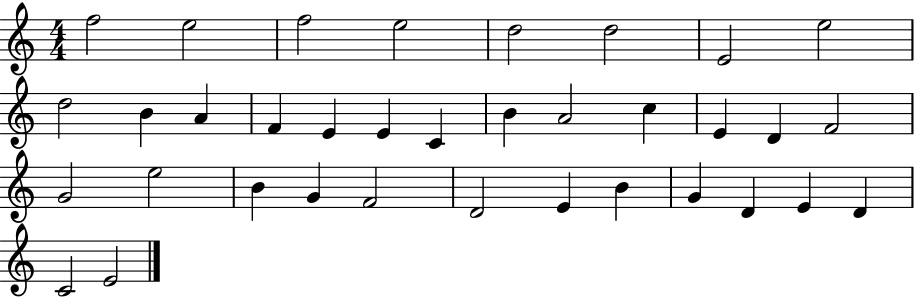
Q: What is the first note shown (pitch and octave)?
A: F5